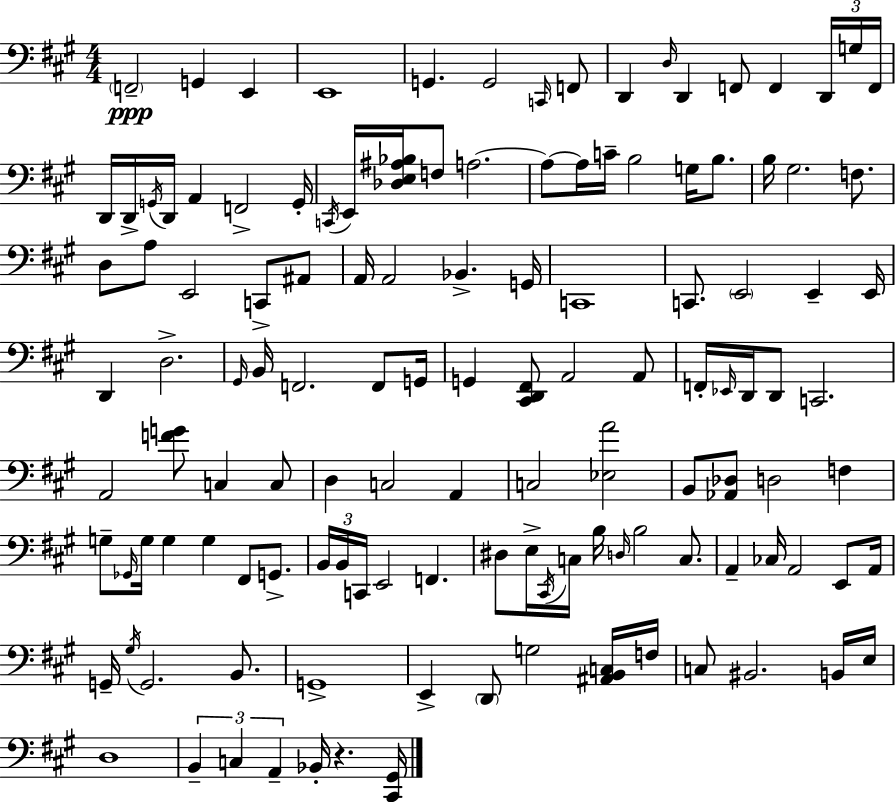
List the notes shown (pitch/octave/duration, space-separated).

F2/h G2/q E2/q E2/w G2/q. G2/h {C2/s} F2/e D2/q {D3/s} D2/q F2/e F2/q 3(D2/s G3/s F2/s) D2/s D2/s {G2/s} D2/s A2/q F2/h G2/s {C2/s} E2/s [Db3,E3,A#3,Bb3]/s F3/e A3/h. A3/e A3/s C4/s B3/h G3/s B3/e. B3/s G#3/h. F3/e. D3/e A3/e E2/h C2/e A#2/e A2/s A2/h Bb2/q. G2/s C2/w C2/e. E2/h E2/q E2/s D2/q D3/h. {G#2/s} B2/s F2/h. F2/e G2/s G2/q [C#2,D2,F#2]/e A2/h A2/e F2/s {Eb2/s} D2/s D2/e C2/h. A2/h [F4,G4]/e C3/q C3/e D3/q C3/h A2/q C3/h [Eb3,A4]/h B2/e [Ab2,Db3]/e D3/h F3/q G3/e {Gb2/s} G3/s G3/q G3/q F#2/e G2/e. 3(B2/s B2/s C2/s) E2/h F2/q. D#3/e E3/s {C#2/s} C3/s B3/s {D3/s} B3/h C3/e. A2/q Cb3/s A2/h E2/e A2/s G2/s {G#3/s} G2/h. B2/e. G2/w E2/q D2/e G3/h [A#2,B2,C3]/s F3/s C3/e B#2/h. B2/s E3/s D3/w 3(B2/q C3/q A2/q) Bb2/s R/q. [C#2,G#2]/s